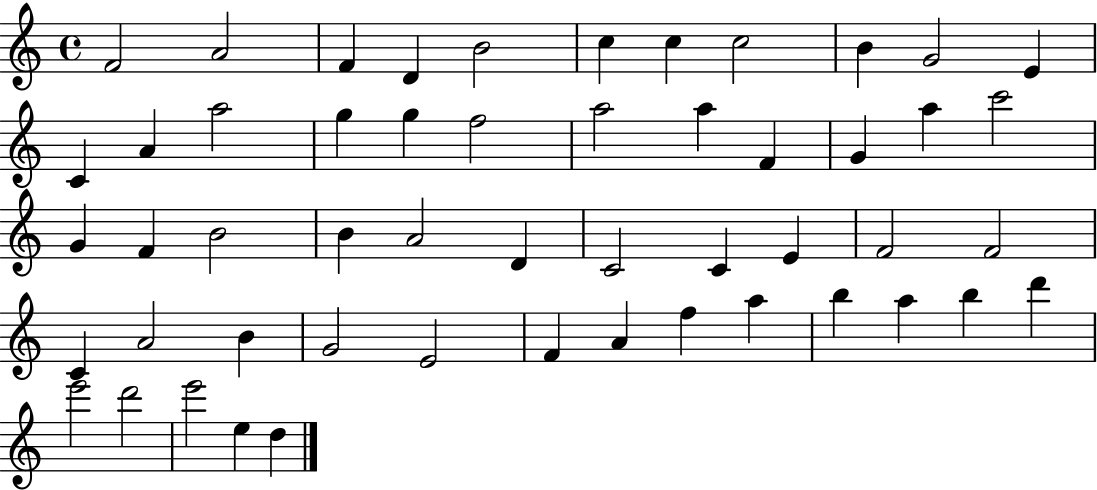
X:1
T:
M:C
L:1/8
K:C
F4 A4 | F2 D2 B4 | c2 c2 c4 | B2 G4 E2 |
C2 A2 a4 | g2 g2 f4 | a4 a2 F2 | G2 a2 c'4 |
G2 F2 B4 | B2 A4 D2 | C4 C2 E2 | F4 F4 |
C2 A4 B2 | G4 E4 | F2 A2 f2 a2 | b2 a2 b2 d'2 |
e'4 d'4 | e'4 e2 d2 |]